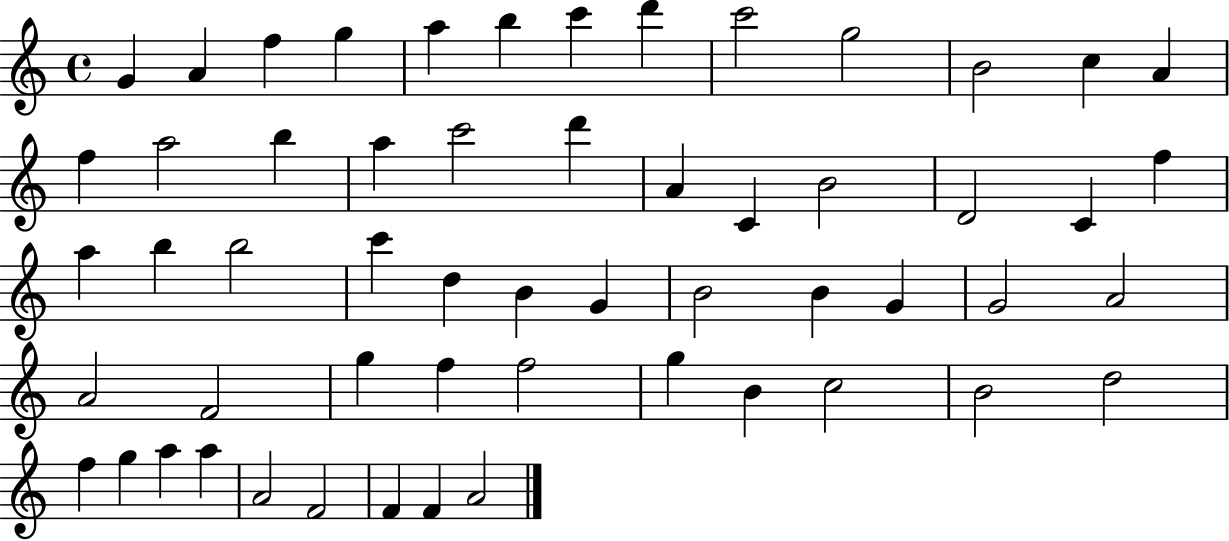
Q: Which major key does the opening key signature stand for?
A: C major